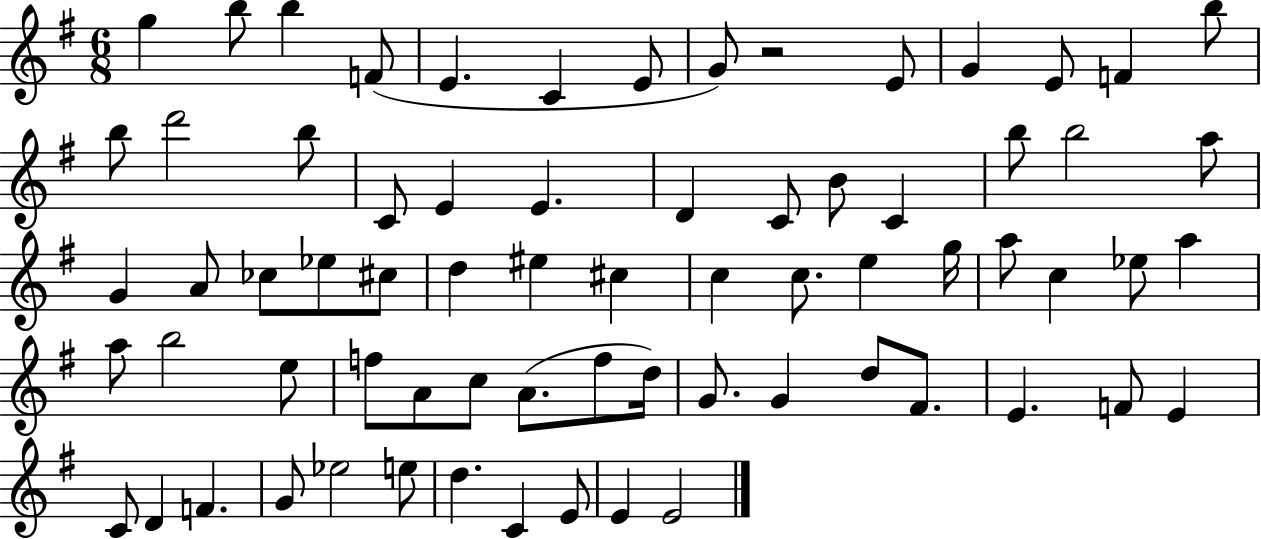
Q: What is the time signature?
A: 6/8